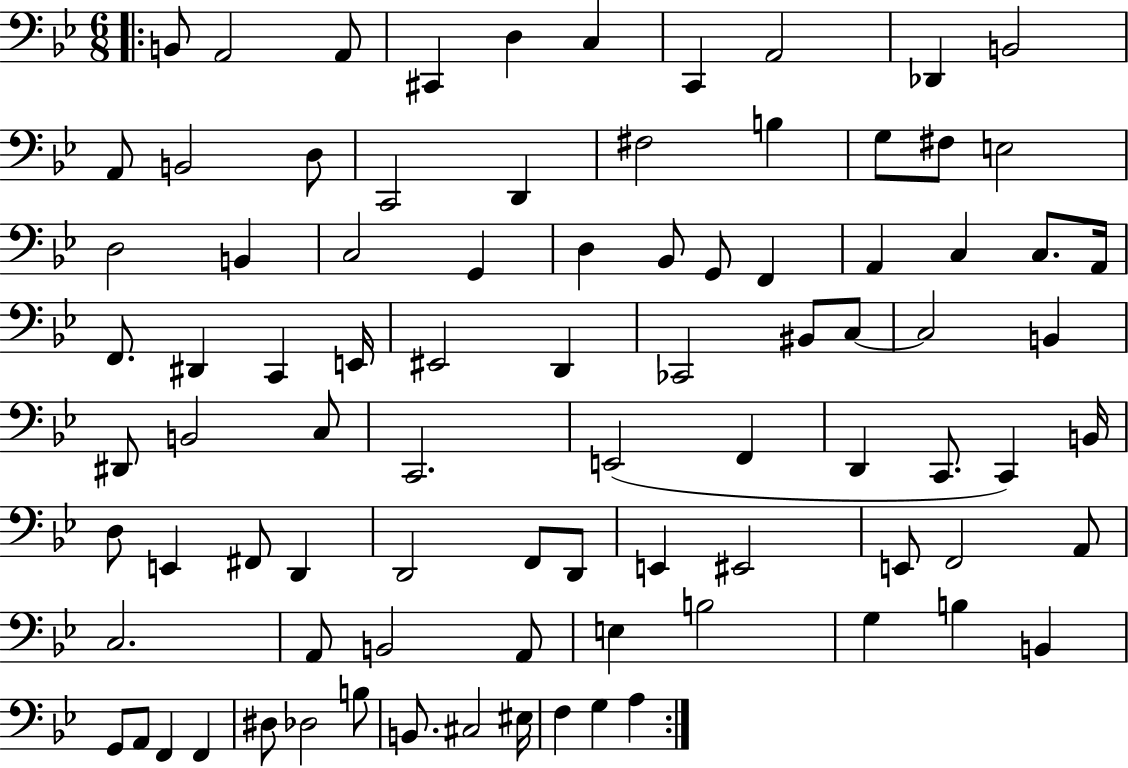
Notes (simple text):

B2/e A2/h A2/e C#2/q D3/q C3/q C2/q A2/h Db2/q B2/h A2/e B2/h D3/e C2/h D2/q F#3/h B3/q G3/e F#3/e E3/h D3/h B2/q C3/h G2/q D3/q Bb2/e G2/e F2/q A2/q C3/q C3/e. A2/s F2/e. D#2/q C2/q E2/s E#2/h D2/q Cb2/h B#2/e C3/e C3/h B2/q D#2/e B2/h C3/e C2/h. E2/h F2/q D2/q C2/e. C2/q B2/s D3/e E2/q F#2/e D2/q D2/h F2/e D2/e E2/q E#2/h E2/e F2/h A2/e C3/h. A2/e B2/h A2/e E3/q B3/h G3/q B3/q B2/q G2/e A2/e F2/q F2/q D#3/e Db3/h B3/e B2/e. C#3/h E#3/s F3/q G3/q A3/q